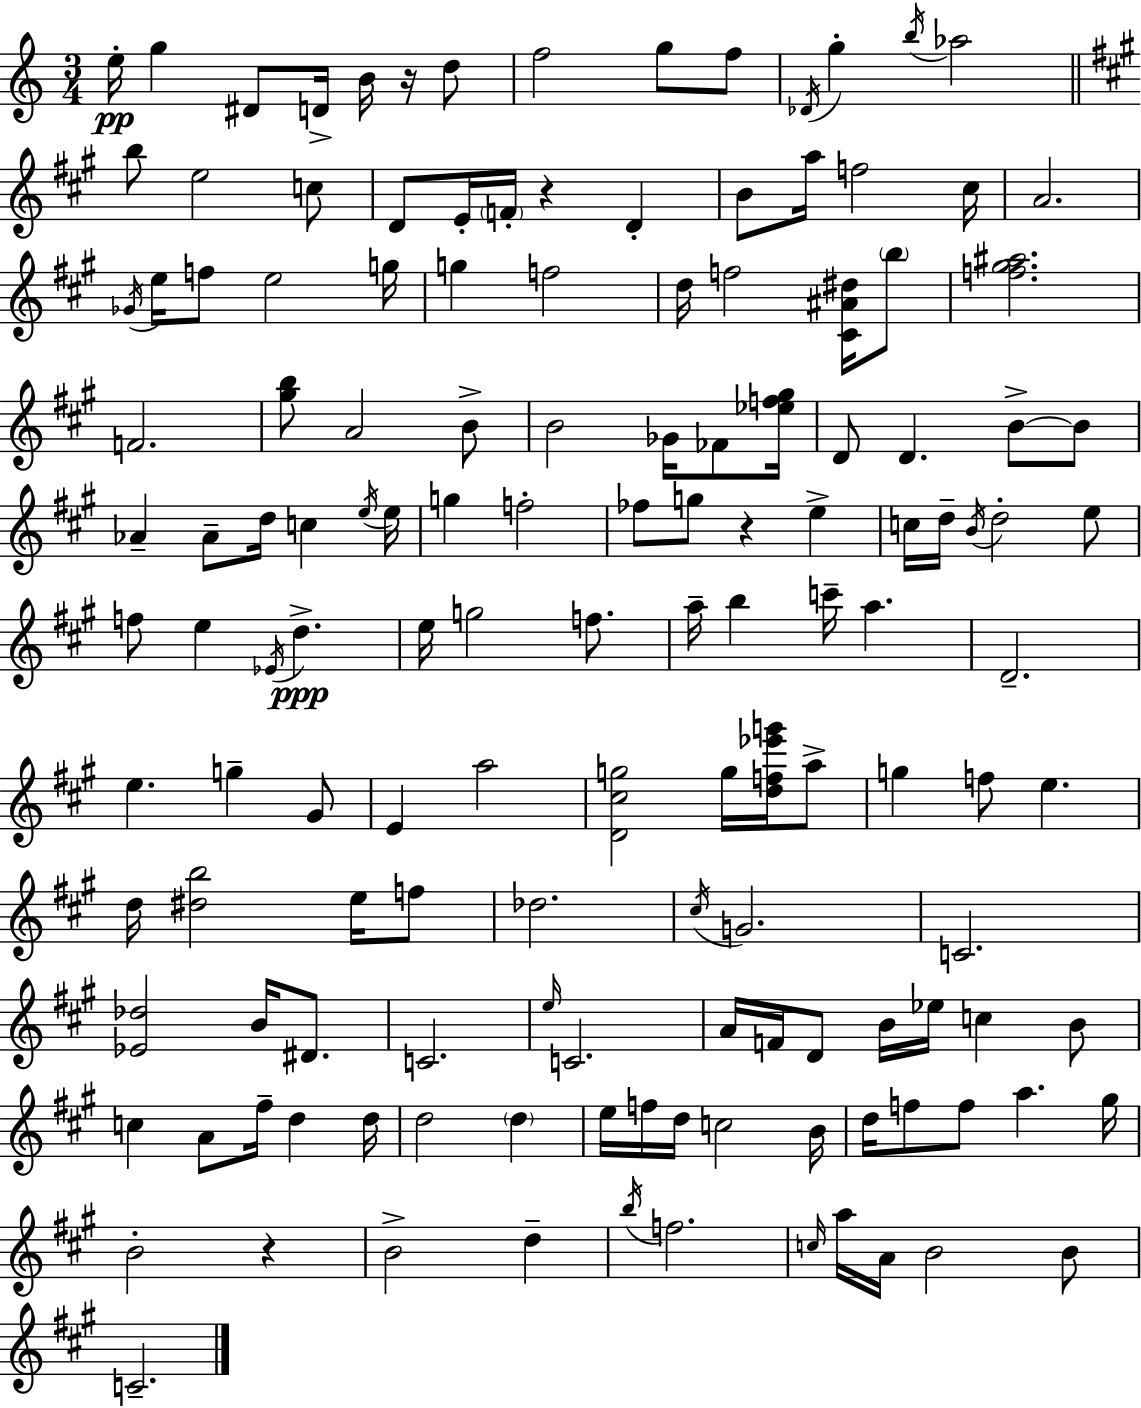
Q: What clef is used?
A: treble